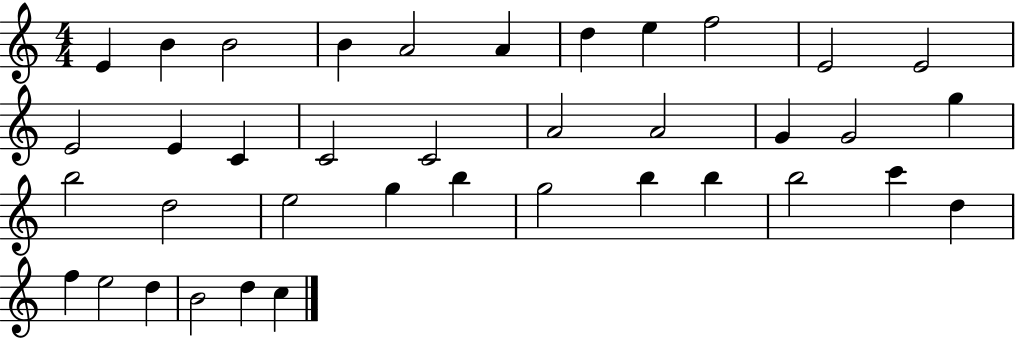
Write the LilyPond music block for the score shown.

{
  \clef treble
  \numericTimeSignature
  \time 4/4
  \key c \major
  e'4 b'4 b'2 | b'4 a'2 a'4 | d''4 e''4 f''2 | e'2 e'2 | \break e'2 e'4 c'4 | c'2 c'2 | a'2 a'2 | g'4 g'2 g''4 | \break b''2 d''2 | e''2 g''4 b''4 | g''2 b''4 b''4 | b''2 c'''4 d''4 | \break f''4 e''2 d''4 | b'2 d''4 c''4 | \bar "|."
}